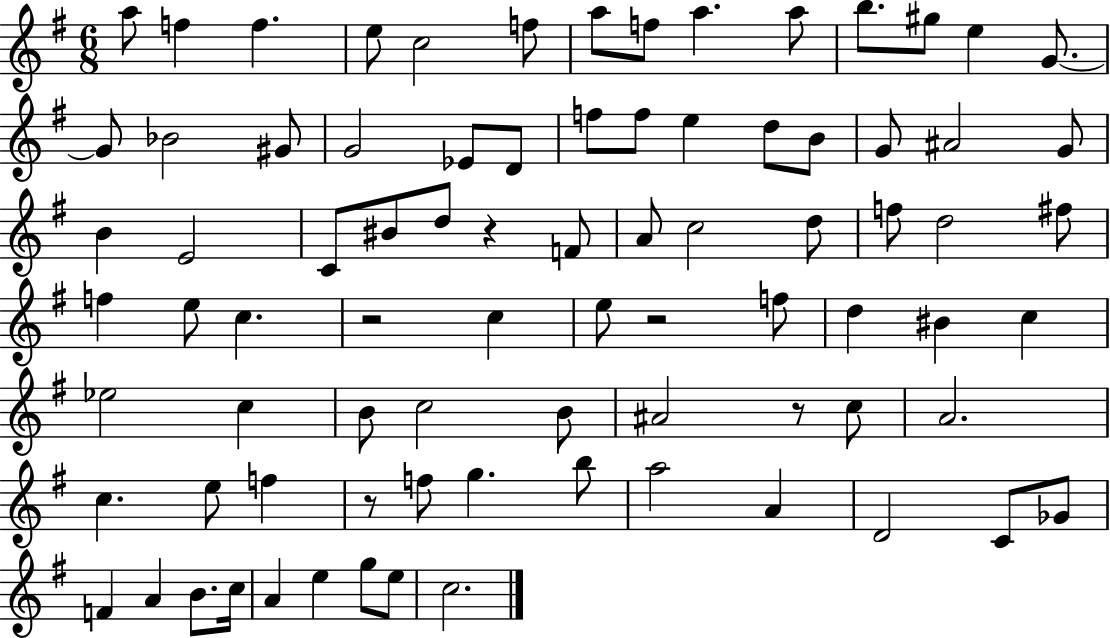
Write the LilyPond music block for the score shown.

{
  \clef treble
  \numericTimeSignature
  \time 6/8
  \key g \major
  a''8 f''4 f''4. | e''8 c''2 f''8 | a''8 f''8 a''4. a''8 | b''8. gis''8 e''4 g'8.~ | \break g'8 bes'2 gis'8 | g'2 ees'8 d'8 | f''8 f''8 e''4 d''8 b'8 | g'8 ais'2 g'8 | \break b'4 e'2 | c'8 bis'8 d''8 r4 f'8 | a'8 c''2 d''8 | f''8 d''2 fis''8 | \break f''4 e''8 c''4. | r2 c''4 | e''8 r2 f''8 | d''4 bis'4 c''4 | \break ees''2 c''4 | b'8 c''2 b'8 | ais'2 r8 c''8 | a'2. | \break c''4. e''8 f''4 | r8 f''8 g''4. b''8 | a''2 a'4 | d'2 c'8 ges'8 | \break f'4 a'4 b'8. c''16 | a'4 e''4 g''8 e''8 | c''2. | \bar "|."
}